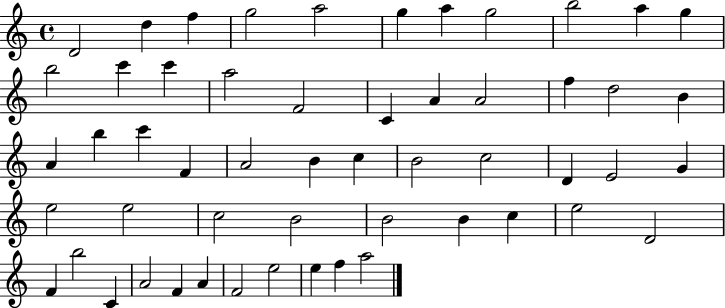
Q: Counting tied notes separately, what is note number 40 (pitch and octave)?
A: B4